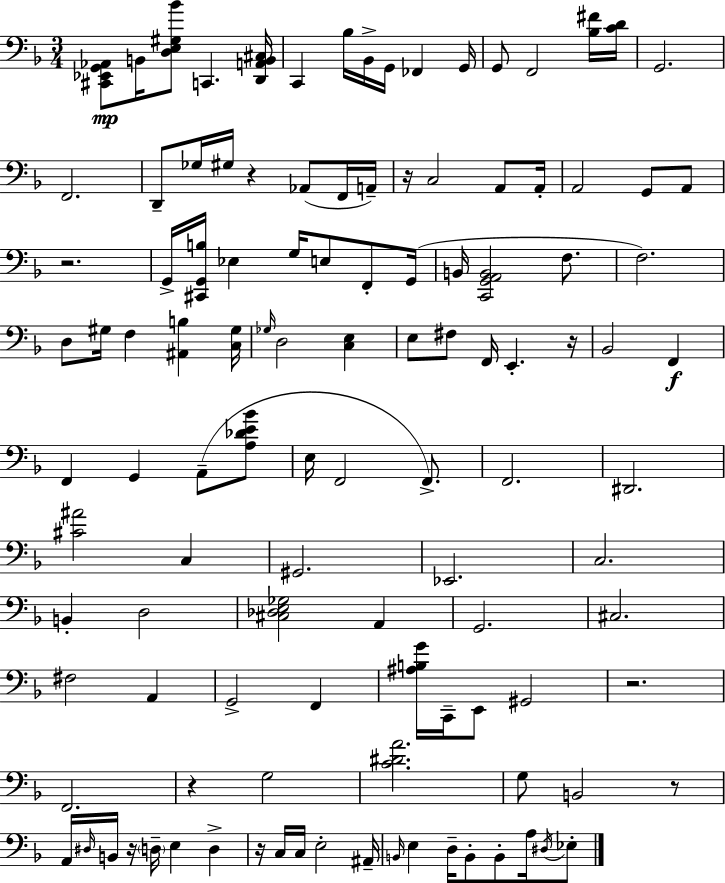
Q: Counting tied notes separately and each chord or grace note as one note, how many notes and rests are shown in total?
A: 114